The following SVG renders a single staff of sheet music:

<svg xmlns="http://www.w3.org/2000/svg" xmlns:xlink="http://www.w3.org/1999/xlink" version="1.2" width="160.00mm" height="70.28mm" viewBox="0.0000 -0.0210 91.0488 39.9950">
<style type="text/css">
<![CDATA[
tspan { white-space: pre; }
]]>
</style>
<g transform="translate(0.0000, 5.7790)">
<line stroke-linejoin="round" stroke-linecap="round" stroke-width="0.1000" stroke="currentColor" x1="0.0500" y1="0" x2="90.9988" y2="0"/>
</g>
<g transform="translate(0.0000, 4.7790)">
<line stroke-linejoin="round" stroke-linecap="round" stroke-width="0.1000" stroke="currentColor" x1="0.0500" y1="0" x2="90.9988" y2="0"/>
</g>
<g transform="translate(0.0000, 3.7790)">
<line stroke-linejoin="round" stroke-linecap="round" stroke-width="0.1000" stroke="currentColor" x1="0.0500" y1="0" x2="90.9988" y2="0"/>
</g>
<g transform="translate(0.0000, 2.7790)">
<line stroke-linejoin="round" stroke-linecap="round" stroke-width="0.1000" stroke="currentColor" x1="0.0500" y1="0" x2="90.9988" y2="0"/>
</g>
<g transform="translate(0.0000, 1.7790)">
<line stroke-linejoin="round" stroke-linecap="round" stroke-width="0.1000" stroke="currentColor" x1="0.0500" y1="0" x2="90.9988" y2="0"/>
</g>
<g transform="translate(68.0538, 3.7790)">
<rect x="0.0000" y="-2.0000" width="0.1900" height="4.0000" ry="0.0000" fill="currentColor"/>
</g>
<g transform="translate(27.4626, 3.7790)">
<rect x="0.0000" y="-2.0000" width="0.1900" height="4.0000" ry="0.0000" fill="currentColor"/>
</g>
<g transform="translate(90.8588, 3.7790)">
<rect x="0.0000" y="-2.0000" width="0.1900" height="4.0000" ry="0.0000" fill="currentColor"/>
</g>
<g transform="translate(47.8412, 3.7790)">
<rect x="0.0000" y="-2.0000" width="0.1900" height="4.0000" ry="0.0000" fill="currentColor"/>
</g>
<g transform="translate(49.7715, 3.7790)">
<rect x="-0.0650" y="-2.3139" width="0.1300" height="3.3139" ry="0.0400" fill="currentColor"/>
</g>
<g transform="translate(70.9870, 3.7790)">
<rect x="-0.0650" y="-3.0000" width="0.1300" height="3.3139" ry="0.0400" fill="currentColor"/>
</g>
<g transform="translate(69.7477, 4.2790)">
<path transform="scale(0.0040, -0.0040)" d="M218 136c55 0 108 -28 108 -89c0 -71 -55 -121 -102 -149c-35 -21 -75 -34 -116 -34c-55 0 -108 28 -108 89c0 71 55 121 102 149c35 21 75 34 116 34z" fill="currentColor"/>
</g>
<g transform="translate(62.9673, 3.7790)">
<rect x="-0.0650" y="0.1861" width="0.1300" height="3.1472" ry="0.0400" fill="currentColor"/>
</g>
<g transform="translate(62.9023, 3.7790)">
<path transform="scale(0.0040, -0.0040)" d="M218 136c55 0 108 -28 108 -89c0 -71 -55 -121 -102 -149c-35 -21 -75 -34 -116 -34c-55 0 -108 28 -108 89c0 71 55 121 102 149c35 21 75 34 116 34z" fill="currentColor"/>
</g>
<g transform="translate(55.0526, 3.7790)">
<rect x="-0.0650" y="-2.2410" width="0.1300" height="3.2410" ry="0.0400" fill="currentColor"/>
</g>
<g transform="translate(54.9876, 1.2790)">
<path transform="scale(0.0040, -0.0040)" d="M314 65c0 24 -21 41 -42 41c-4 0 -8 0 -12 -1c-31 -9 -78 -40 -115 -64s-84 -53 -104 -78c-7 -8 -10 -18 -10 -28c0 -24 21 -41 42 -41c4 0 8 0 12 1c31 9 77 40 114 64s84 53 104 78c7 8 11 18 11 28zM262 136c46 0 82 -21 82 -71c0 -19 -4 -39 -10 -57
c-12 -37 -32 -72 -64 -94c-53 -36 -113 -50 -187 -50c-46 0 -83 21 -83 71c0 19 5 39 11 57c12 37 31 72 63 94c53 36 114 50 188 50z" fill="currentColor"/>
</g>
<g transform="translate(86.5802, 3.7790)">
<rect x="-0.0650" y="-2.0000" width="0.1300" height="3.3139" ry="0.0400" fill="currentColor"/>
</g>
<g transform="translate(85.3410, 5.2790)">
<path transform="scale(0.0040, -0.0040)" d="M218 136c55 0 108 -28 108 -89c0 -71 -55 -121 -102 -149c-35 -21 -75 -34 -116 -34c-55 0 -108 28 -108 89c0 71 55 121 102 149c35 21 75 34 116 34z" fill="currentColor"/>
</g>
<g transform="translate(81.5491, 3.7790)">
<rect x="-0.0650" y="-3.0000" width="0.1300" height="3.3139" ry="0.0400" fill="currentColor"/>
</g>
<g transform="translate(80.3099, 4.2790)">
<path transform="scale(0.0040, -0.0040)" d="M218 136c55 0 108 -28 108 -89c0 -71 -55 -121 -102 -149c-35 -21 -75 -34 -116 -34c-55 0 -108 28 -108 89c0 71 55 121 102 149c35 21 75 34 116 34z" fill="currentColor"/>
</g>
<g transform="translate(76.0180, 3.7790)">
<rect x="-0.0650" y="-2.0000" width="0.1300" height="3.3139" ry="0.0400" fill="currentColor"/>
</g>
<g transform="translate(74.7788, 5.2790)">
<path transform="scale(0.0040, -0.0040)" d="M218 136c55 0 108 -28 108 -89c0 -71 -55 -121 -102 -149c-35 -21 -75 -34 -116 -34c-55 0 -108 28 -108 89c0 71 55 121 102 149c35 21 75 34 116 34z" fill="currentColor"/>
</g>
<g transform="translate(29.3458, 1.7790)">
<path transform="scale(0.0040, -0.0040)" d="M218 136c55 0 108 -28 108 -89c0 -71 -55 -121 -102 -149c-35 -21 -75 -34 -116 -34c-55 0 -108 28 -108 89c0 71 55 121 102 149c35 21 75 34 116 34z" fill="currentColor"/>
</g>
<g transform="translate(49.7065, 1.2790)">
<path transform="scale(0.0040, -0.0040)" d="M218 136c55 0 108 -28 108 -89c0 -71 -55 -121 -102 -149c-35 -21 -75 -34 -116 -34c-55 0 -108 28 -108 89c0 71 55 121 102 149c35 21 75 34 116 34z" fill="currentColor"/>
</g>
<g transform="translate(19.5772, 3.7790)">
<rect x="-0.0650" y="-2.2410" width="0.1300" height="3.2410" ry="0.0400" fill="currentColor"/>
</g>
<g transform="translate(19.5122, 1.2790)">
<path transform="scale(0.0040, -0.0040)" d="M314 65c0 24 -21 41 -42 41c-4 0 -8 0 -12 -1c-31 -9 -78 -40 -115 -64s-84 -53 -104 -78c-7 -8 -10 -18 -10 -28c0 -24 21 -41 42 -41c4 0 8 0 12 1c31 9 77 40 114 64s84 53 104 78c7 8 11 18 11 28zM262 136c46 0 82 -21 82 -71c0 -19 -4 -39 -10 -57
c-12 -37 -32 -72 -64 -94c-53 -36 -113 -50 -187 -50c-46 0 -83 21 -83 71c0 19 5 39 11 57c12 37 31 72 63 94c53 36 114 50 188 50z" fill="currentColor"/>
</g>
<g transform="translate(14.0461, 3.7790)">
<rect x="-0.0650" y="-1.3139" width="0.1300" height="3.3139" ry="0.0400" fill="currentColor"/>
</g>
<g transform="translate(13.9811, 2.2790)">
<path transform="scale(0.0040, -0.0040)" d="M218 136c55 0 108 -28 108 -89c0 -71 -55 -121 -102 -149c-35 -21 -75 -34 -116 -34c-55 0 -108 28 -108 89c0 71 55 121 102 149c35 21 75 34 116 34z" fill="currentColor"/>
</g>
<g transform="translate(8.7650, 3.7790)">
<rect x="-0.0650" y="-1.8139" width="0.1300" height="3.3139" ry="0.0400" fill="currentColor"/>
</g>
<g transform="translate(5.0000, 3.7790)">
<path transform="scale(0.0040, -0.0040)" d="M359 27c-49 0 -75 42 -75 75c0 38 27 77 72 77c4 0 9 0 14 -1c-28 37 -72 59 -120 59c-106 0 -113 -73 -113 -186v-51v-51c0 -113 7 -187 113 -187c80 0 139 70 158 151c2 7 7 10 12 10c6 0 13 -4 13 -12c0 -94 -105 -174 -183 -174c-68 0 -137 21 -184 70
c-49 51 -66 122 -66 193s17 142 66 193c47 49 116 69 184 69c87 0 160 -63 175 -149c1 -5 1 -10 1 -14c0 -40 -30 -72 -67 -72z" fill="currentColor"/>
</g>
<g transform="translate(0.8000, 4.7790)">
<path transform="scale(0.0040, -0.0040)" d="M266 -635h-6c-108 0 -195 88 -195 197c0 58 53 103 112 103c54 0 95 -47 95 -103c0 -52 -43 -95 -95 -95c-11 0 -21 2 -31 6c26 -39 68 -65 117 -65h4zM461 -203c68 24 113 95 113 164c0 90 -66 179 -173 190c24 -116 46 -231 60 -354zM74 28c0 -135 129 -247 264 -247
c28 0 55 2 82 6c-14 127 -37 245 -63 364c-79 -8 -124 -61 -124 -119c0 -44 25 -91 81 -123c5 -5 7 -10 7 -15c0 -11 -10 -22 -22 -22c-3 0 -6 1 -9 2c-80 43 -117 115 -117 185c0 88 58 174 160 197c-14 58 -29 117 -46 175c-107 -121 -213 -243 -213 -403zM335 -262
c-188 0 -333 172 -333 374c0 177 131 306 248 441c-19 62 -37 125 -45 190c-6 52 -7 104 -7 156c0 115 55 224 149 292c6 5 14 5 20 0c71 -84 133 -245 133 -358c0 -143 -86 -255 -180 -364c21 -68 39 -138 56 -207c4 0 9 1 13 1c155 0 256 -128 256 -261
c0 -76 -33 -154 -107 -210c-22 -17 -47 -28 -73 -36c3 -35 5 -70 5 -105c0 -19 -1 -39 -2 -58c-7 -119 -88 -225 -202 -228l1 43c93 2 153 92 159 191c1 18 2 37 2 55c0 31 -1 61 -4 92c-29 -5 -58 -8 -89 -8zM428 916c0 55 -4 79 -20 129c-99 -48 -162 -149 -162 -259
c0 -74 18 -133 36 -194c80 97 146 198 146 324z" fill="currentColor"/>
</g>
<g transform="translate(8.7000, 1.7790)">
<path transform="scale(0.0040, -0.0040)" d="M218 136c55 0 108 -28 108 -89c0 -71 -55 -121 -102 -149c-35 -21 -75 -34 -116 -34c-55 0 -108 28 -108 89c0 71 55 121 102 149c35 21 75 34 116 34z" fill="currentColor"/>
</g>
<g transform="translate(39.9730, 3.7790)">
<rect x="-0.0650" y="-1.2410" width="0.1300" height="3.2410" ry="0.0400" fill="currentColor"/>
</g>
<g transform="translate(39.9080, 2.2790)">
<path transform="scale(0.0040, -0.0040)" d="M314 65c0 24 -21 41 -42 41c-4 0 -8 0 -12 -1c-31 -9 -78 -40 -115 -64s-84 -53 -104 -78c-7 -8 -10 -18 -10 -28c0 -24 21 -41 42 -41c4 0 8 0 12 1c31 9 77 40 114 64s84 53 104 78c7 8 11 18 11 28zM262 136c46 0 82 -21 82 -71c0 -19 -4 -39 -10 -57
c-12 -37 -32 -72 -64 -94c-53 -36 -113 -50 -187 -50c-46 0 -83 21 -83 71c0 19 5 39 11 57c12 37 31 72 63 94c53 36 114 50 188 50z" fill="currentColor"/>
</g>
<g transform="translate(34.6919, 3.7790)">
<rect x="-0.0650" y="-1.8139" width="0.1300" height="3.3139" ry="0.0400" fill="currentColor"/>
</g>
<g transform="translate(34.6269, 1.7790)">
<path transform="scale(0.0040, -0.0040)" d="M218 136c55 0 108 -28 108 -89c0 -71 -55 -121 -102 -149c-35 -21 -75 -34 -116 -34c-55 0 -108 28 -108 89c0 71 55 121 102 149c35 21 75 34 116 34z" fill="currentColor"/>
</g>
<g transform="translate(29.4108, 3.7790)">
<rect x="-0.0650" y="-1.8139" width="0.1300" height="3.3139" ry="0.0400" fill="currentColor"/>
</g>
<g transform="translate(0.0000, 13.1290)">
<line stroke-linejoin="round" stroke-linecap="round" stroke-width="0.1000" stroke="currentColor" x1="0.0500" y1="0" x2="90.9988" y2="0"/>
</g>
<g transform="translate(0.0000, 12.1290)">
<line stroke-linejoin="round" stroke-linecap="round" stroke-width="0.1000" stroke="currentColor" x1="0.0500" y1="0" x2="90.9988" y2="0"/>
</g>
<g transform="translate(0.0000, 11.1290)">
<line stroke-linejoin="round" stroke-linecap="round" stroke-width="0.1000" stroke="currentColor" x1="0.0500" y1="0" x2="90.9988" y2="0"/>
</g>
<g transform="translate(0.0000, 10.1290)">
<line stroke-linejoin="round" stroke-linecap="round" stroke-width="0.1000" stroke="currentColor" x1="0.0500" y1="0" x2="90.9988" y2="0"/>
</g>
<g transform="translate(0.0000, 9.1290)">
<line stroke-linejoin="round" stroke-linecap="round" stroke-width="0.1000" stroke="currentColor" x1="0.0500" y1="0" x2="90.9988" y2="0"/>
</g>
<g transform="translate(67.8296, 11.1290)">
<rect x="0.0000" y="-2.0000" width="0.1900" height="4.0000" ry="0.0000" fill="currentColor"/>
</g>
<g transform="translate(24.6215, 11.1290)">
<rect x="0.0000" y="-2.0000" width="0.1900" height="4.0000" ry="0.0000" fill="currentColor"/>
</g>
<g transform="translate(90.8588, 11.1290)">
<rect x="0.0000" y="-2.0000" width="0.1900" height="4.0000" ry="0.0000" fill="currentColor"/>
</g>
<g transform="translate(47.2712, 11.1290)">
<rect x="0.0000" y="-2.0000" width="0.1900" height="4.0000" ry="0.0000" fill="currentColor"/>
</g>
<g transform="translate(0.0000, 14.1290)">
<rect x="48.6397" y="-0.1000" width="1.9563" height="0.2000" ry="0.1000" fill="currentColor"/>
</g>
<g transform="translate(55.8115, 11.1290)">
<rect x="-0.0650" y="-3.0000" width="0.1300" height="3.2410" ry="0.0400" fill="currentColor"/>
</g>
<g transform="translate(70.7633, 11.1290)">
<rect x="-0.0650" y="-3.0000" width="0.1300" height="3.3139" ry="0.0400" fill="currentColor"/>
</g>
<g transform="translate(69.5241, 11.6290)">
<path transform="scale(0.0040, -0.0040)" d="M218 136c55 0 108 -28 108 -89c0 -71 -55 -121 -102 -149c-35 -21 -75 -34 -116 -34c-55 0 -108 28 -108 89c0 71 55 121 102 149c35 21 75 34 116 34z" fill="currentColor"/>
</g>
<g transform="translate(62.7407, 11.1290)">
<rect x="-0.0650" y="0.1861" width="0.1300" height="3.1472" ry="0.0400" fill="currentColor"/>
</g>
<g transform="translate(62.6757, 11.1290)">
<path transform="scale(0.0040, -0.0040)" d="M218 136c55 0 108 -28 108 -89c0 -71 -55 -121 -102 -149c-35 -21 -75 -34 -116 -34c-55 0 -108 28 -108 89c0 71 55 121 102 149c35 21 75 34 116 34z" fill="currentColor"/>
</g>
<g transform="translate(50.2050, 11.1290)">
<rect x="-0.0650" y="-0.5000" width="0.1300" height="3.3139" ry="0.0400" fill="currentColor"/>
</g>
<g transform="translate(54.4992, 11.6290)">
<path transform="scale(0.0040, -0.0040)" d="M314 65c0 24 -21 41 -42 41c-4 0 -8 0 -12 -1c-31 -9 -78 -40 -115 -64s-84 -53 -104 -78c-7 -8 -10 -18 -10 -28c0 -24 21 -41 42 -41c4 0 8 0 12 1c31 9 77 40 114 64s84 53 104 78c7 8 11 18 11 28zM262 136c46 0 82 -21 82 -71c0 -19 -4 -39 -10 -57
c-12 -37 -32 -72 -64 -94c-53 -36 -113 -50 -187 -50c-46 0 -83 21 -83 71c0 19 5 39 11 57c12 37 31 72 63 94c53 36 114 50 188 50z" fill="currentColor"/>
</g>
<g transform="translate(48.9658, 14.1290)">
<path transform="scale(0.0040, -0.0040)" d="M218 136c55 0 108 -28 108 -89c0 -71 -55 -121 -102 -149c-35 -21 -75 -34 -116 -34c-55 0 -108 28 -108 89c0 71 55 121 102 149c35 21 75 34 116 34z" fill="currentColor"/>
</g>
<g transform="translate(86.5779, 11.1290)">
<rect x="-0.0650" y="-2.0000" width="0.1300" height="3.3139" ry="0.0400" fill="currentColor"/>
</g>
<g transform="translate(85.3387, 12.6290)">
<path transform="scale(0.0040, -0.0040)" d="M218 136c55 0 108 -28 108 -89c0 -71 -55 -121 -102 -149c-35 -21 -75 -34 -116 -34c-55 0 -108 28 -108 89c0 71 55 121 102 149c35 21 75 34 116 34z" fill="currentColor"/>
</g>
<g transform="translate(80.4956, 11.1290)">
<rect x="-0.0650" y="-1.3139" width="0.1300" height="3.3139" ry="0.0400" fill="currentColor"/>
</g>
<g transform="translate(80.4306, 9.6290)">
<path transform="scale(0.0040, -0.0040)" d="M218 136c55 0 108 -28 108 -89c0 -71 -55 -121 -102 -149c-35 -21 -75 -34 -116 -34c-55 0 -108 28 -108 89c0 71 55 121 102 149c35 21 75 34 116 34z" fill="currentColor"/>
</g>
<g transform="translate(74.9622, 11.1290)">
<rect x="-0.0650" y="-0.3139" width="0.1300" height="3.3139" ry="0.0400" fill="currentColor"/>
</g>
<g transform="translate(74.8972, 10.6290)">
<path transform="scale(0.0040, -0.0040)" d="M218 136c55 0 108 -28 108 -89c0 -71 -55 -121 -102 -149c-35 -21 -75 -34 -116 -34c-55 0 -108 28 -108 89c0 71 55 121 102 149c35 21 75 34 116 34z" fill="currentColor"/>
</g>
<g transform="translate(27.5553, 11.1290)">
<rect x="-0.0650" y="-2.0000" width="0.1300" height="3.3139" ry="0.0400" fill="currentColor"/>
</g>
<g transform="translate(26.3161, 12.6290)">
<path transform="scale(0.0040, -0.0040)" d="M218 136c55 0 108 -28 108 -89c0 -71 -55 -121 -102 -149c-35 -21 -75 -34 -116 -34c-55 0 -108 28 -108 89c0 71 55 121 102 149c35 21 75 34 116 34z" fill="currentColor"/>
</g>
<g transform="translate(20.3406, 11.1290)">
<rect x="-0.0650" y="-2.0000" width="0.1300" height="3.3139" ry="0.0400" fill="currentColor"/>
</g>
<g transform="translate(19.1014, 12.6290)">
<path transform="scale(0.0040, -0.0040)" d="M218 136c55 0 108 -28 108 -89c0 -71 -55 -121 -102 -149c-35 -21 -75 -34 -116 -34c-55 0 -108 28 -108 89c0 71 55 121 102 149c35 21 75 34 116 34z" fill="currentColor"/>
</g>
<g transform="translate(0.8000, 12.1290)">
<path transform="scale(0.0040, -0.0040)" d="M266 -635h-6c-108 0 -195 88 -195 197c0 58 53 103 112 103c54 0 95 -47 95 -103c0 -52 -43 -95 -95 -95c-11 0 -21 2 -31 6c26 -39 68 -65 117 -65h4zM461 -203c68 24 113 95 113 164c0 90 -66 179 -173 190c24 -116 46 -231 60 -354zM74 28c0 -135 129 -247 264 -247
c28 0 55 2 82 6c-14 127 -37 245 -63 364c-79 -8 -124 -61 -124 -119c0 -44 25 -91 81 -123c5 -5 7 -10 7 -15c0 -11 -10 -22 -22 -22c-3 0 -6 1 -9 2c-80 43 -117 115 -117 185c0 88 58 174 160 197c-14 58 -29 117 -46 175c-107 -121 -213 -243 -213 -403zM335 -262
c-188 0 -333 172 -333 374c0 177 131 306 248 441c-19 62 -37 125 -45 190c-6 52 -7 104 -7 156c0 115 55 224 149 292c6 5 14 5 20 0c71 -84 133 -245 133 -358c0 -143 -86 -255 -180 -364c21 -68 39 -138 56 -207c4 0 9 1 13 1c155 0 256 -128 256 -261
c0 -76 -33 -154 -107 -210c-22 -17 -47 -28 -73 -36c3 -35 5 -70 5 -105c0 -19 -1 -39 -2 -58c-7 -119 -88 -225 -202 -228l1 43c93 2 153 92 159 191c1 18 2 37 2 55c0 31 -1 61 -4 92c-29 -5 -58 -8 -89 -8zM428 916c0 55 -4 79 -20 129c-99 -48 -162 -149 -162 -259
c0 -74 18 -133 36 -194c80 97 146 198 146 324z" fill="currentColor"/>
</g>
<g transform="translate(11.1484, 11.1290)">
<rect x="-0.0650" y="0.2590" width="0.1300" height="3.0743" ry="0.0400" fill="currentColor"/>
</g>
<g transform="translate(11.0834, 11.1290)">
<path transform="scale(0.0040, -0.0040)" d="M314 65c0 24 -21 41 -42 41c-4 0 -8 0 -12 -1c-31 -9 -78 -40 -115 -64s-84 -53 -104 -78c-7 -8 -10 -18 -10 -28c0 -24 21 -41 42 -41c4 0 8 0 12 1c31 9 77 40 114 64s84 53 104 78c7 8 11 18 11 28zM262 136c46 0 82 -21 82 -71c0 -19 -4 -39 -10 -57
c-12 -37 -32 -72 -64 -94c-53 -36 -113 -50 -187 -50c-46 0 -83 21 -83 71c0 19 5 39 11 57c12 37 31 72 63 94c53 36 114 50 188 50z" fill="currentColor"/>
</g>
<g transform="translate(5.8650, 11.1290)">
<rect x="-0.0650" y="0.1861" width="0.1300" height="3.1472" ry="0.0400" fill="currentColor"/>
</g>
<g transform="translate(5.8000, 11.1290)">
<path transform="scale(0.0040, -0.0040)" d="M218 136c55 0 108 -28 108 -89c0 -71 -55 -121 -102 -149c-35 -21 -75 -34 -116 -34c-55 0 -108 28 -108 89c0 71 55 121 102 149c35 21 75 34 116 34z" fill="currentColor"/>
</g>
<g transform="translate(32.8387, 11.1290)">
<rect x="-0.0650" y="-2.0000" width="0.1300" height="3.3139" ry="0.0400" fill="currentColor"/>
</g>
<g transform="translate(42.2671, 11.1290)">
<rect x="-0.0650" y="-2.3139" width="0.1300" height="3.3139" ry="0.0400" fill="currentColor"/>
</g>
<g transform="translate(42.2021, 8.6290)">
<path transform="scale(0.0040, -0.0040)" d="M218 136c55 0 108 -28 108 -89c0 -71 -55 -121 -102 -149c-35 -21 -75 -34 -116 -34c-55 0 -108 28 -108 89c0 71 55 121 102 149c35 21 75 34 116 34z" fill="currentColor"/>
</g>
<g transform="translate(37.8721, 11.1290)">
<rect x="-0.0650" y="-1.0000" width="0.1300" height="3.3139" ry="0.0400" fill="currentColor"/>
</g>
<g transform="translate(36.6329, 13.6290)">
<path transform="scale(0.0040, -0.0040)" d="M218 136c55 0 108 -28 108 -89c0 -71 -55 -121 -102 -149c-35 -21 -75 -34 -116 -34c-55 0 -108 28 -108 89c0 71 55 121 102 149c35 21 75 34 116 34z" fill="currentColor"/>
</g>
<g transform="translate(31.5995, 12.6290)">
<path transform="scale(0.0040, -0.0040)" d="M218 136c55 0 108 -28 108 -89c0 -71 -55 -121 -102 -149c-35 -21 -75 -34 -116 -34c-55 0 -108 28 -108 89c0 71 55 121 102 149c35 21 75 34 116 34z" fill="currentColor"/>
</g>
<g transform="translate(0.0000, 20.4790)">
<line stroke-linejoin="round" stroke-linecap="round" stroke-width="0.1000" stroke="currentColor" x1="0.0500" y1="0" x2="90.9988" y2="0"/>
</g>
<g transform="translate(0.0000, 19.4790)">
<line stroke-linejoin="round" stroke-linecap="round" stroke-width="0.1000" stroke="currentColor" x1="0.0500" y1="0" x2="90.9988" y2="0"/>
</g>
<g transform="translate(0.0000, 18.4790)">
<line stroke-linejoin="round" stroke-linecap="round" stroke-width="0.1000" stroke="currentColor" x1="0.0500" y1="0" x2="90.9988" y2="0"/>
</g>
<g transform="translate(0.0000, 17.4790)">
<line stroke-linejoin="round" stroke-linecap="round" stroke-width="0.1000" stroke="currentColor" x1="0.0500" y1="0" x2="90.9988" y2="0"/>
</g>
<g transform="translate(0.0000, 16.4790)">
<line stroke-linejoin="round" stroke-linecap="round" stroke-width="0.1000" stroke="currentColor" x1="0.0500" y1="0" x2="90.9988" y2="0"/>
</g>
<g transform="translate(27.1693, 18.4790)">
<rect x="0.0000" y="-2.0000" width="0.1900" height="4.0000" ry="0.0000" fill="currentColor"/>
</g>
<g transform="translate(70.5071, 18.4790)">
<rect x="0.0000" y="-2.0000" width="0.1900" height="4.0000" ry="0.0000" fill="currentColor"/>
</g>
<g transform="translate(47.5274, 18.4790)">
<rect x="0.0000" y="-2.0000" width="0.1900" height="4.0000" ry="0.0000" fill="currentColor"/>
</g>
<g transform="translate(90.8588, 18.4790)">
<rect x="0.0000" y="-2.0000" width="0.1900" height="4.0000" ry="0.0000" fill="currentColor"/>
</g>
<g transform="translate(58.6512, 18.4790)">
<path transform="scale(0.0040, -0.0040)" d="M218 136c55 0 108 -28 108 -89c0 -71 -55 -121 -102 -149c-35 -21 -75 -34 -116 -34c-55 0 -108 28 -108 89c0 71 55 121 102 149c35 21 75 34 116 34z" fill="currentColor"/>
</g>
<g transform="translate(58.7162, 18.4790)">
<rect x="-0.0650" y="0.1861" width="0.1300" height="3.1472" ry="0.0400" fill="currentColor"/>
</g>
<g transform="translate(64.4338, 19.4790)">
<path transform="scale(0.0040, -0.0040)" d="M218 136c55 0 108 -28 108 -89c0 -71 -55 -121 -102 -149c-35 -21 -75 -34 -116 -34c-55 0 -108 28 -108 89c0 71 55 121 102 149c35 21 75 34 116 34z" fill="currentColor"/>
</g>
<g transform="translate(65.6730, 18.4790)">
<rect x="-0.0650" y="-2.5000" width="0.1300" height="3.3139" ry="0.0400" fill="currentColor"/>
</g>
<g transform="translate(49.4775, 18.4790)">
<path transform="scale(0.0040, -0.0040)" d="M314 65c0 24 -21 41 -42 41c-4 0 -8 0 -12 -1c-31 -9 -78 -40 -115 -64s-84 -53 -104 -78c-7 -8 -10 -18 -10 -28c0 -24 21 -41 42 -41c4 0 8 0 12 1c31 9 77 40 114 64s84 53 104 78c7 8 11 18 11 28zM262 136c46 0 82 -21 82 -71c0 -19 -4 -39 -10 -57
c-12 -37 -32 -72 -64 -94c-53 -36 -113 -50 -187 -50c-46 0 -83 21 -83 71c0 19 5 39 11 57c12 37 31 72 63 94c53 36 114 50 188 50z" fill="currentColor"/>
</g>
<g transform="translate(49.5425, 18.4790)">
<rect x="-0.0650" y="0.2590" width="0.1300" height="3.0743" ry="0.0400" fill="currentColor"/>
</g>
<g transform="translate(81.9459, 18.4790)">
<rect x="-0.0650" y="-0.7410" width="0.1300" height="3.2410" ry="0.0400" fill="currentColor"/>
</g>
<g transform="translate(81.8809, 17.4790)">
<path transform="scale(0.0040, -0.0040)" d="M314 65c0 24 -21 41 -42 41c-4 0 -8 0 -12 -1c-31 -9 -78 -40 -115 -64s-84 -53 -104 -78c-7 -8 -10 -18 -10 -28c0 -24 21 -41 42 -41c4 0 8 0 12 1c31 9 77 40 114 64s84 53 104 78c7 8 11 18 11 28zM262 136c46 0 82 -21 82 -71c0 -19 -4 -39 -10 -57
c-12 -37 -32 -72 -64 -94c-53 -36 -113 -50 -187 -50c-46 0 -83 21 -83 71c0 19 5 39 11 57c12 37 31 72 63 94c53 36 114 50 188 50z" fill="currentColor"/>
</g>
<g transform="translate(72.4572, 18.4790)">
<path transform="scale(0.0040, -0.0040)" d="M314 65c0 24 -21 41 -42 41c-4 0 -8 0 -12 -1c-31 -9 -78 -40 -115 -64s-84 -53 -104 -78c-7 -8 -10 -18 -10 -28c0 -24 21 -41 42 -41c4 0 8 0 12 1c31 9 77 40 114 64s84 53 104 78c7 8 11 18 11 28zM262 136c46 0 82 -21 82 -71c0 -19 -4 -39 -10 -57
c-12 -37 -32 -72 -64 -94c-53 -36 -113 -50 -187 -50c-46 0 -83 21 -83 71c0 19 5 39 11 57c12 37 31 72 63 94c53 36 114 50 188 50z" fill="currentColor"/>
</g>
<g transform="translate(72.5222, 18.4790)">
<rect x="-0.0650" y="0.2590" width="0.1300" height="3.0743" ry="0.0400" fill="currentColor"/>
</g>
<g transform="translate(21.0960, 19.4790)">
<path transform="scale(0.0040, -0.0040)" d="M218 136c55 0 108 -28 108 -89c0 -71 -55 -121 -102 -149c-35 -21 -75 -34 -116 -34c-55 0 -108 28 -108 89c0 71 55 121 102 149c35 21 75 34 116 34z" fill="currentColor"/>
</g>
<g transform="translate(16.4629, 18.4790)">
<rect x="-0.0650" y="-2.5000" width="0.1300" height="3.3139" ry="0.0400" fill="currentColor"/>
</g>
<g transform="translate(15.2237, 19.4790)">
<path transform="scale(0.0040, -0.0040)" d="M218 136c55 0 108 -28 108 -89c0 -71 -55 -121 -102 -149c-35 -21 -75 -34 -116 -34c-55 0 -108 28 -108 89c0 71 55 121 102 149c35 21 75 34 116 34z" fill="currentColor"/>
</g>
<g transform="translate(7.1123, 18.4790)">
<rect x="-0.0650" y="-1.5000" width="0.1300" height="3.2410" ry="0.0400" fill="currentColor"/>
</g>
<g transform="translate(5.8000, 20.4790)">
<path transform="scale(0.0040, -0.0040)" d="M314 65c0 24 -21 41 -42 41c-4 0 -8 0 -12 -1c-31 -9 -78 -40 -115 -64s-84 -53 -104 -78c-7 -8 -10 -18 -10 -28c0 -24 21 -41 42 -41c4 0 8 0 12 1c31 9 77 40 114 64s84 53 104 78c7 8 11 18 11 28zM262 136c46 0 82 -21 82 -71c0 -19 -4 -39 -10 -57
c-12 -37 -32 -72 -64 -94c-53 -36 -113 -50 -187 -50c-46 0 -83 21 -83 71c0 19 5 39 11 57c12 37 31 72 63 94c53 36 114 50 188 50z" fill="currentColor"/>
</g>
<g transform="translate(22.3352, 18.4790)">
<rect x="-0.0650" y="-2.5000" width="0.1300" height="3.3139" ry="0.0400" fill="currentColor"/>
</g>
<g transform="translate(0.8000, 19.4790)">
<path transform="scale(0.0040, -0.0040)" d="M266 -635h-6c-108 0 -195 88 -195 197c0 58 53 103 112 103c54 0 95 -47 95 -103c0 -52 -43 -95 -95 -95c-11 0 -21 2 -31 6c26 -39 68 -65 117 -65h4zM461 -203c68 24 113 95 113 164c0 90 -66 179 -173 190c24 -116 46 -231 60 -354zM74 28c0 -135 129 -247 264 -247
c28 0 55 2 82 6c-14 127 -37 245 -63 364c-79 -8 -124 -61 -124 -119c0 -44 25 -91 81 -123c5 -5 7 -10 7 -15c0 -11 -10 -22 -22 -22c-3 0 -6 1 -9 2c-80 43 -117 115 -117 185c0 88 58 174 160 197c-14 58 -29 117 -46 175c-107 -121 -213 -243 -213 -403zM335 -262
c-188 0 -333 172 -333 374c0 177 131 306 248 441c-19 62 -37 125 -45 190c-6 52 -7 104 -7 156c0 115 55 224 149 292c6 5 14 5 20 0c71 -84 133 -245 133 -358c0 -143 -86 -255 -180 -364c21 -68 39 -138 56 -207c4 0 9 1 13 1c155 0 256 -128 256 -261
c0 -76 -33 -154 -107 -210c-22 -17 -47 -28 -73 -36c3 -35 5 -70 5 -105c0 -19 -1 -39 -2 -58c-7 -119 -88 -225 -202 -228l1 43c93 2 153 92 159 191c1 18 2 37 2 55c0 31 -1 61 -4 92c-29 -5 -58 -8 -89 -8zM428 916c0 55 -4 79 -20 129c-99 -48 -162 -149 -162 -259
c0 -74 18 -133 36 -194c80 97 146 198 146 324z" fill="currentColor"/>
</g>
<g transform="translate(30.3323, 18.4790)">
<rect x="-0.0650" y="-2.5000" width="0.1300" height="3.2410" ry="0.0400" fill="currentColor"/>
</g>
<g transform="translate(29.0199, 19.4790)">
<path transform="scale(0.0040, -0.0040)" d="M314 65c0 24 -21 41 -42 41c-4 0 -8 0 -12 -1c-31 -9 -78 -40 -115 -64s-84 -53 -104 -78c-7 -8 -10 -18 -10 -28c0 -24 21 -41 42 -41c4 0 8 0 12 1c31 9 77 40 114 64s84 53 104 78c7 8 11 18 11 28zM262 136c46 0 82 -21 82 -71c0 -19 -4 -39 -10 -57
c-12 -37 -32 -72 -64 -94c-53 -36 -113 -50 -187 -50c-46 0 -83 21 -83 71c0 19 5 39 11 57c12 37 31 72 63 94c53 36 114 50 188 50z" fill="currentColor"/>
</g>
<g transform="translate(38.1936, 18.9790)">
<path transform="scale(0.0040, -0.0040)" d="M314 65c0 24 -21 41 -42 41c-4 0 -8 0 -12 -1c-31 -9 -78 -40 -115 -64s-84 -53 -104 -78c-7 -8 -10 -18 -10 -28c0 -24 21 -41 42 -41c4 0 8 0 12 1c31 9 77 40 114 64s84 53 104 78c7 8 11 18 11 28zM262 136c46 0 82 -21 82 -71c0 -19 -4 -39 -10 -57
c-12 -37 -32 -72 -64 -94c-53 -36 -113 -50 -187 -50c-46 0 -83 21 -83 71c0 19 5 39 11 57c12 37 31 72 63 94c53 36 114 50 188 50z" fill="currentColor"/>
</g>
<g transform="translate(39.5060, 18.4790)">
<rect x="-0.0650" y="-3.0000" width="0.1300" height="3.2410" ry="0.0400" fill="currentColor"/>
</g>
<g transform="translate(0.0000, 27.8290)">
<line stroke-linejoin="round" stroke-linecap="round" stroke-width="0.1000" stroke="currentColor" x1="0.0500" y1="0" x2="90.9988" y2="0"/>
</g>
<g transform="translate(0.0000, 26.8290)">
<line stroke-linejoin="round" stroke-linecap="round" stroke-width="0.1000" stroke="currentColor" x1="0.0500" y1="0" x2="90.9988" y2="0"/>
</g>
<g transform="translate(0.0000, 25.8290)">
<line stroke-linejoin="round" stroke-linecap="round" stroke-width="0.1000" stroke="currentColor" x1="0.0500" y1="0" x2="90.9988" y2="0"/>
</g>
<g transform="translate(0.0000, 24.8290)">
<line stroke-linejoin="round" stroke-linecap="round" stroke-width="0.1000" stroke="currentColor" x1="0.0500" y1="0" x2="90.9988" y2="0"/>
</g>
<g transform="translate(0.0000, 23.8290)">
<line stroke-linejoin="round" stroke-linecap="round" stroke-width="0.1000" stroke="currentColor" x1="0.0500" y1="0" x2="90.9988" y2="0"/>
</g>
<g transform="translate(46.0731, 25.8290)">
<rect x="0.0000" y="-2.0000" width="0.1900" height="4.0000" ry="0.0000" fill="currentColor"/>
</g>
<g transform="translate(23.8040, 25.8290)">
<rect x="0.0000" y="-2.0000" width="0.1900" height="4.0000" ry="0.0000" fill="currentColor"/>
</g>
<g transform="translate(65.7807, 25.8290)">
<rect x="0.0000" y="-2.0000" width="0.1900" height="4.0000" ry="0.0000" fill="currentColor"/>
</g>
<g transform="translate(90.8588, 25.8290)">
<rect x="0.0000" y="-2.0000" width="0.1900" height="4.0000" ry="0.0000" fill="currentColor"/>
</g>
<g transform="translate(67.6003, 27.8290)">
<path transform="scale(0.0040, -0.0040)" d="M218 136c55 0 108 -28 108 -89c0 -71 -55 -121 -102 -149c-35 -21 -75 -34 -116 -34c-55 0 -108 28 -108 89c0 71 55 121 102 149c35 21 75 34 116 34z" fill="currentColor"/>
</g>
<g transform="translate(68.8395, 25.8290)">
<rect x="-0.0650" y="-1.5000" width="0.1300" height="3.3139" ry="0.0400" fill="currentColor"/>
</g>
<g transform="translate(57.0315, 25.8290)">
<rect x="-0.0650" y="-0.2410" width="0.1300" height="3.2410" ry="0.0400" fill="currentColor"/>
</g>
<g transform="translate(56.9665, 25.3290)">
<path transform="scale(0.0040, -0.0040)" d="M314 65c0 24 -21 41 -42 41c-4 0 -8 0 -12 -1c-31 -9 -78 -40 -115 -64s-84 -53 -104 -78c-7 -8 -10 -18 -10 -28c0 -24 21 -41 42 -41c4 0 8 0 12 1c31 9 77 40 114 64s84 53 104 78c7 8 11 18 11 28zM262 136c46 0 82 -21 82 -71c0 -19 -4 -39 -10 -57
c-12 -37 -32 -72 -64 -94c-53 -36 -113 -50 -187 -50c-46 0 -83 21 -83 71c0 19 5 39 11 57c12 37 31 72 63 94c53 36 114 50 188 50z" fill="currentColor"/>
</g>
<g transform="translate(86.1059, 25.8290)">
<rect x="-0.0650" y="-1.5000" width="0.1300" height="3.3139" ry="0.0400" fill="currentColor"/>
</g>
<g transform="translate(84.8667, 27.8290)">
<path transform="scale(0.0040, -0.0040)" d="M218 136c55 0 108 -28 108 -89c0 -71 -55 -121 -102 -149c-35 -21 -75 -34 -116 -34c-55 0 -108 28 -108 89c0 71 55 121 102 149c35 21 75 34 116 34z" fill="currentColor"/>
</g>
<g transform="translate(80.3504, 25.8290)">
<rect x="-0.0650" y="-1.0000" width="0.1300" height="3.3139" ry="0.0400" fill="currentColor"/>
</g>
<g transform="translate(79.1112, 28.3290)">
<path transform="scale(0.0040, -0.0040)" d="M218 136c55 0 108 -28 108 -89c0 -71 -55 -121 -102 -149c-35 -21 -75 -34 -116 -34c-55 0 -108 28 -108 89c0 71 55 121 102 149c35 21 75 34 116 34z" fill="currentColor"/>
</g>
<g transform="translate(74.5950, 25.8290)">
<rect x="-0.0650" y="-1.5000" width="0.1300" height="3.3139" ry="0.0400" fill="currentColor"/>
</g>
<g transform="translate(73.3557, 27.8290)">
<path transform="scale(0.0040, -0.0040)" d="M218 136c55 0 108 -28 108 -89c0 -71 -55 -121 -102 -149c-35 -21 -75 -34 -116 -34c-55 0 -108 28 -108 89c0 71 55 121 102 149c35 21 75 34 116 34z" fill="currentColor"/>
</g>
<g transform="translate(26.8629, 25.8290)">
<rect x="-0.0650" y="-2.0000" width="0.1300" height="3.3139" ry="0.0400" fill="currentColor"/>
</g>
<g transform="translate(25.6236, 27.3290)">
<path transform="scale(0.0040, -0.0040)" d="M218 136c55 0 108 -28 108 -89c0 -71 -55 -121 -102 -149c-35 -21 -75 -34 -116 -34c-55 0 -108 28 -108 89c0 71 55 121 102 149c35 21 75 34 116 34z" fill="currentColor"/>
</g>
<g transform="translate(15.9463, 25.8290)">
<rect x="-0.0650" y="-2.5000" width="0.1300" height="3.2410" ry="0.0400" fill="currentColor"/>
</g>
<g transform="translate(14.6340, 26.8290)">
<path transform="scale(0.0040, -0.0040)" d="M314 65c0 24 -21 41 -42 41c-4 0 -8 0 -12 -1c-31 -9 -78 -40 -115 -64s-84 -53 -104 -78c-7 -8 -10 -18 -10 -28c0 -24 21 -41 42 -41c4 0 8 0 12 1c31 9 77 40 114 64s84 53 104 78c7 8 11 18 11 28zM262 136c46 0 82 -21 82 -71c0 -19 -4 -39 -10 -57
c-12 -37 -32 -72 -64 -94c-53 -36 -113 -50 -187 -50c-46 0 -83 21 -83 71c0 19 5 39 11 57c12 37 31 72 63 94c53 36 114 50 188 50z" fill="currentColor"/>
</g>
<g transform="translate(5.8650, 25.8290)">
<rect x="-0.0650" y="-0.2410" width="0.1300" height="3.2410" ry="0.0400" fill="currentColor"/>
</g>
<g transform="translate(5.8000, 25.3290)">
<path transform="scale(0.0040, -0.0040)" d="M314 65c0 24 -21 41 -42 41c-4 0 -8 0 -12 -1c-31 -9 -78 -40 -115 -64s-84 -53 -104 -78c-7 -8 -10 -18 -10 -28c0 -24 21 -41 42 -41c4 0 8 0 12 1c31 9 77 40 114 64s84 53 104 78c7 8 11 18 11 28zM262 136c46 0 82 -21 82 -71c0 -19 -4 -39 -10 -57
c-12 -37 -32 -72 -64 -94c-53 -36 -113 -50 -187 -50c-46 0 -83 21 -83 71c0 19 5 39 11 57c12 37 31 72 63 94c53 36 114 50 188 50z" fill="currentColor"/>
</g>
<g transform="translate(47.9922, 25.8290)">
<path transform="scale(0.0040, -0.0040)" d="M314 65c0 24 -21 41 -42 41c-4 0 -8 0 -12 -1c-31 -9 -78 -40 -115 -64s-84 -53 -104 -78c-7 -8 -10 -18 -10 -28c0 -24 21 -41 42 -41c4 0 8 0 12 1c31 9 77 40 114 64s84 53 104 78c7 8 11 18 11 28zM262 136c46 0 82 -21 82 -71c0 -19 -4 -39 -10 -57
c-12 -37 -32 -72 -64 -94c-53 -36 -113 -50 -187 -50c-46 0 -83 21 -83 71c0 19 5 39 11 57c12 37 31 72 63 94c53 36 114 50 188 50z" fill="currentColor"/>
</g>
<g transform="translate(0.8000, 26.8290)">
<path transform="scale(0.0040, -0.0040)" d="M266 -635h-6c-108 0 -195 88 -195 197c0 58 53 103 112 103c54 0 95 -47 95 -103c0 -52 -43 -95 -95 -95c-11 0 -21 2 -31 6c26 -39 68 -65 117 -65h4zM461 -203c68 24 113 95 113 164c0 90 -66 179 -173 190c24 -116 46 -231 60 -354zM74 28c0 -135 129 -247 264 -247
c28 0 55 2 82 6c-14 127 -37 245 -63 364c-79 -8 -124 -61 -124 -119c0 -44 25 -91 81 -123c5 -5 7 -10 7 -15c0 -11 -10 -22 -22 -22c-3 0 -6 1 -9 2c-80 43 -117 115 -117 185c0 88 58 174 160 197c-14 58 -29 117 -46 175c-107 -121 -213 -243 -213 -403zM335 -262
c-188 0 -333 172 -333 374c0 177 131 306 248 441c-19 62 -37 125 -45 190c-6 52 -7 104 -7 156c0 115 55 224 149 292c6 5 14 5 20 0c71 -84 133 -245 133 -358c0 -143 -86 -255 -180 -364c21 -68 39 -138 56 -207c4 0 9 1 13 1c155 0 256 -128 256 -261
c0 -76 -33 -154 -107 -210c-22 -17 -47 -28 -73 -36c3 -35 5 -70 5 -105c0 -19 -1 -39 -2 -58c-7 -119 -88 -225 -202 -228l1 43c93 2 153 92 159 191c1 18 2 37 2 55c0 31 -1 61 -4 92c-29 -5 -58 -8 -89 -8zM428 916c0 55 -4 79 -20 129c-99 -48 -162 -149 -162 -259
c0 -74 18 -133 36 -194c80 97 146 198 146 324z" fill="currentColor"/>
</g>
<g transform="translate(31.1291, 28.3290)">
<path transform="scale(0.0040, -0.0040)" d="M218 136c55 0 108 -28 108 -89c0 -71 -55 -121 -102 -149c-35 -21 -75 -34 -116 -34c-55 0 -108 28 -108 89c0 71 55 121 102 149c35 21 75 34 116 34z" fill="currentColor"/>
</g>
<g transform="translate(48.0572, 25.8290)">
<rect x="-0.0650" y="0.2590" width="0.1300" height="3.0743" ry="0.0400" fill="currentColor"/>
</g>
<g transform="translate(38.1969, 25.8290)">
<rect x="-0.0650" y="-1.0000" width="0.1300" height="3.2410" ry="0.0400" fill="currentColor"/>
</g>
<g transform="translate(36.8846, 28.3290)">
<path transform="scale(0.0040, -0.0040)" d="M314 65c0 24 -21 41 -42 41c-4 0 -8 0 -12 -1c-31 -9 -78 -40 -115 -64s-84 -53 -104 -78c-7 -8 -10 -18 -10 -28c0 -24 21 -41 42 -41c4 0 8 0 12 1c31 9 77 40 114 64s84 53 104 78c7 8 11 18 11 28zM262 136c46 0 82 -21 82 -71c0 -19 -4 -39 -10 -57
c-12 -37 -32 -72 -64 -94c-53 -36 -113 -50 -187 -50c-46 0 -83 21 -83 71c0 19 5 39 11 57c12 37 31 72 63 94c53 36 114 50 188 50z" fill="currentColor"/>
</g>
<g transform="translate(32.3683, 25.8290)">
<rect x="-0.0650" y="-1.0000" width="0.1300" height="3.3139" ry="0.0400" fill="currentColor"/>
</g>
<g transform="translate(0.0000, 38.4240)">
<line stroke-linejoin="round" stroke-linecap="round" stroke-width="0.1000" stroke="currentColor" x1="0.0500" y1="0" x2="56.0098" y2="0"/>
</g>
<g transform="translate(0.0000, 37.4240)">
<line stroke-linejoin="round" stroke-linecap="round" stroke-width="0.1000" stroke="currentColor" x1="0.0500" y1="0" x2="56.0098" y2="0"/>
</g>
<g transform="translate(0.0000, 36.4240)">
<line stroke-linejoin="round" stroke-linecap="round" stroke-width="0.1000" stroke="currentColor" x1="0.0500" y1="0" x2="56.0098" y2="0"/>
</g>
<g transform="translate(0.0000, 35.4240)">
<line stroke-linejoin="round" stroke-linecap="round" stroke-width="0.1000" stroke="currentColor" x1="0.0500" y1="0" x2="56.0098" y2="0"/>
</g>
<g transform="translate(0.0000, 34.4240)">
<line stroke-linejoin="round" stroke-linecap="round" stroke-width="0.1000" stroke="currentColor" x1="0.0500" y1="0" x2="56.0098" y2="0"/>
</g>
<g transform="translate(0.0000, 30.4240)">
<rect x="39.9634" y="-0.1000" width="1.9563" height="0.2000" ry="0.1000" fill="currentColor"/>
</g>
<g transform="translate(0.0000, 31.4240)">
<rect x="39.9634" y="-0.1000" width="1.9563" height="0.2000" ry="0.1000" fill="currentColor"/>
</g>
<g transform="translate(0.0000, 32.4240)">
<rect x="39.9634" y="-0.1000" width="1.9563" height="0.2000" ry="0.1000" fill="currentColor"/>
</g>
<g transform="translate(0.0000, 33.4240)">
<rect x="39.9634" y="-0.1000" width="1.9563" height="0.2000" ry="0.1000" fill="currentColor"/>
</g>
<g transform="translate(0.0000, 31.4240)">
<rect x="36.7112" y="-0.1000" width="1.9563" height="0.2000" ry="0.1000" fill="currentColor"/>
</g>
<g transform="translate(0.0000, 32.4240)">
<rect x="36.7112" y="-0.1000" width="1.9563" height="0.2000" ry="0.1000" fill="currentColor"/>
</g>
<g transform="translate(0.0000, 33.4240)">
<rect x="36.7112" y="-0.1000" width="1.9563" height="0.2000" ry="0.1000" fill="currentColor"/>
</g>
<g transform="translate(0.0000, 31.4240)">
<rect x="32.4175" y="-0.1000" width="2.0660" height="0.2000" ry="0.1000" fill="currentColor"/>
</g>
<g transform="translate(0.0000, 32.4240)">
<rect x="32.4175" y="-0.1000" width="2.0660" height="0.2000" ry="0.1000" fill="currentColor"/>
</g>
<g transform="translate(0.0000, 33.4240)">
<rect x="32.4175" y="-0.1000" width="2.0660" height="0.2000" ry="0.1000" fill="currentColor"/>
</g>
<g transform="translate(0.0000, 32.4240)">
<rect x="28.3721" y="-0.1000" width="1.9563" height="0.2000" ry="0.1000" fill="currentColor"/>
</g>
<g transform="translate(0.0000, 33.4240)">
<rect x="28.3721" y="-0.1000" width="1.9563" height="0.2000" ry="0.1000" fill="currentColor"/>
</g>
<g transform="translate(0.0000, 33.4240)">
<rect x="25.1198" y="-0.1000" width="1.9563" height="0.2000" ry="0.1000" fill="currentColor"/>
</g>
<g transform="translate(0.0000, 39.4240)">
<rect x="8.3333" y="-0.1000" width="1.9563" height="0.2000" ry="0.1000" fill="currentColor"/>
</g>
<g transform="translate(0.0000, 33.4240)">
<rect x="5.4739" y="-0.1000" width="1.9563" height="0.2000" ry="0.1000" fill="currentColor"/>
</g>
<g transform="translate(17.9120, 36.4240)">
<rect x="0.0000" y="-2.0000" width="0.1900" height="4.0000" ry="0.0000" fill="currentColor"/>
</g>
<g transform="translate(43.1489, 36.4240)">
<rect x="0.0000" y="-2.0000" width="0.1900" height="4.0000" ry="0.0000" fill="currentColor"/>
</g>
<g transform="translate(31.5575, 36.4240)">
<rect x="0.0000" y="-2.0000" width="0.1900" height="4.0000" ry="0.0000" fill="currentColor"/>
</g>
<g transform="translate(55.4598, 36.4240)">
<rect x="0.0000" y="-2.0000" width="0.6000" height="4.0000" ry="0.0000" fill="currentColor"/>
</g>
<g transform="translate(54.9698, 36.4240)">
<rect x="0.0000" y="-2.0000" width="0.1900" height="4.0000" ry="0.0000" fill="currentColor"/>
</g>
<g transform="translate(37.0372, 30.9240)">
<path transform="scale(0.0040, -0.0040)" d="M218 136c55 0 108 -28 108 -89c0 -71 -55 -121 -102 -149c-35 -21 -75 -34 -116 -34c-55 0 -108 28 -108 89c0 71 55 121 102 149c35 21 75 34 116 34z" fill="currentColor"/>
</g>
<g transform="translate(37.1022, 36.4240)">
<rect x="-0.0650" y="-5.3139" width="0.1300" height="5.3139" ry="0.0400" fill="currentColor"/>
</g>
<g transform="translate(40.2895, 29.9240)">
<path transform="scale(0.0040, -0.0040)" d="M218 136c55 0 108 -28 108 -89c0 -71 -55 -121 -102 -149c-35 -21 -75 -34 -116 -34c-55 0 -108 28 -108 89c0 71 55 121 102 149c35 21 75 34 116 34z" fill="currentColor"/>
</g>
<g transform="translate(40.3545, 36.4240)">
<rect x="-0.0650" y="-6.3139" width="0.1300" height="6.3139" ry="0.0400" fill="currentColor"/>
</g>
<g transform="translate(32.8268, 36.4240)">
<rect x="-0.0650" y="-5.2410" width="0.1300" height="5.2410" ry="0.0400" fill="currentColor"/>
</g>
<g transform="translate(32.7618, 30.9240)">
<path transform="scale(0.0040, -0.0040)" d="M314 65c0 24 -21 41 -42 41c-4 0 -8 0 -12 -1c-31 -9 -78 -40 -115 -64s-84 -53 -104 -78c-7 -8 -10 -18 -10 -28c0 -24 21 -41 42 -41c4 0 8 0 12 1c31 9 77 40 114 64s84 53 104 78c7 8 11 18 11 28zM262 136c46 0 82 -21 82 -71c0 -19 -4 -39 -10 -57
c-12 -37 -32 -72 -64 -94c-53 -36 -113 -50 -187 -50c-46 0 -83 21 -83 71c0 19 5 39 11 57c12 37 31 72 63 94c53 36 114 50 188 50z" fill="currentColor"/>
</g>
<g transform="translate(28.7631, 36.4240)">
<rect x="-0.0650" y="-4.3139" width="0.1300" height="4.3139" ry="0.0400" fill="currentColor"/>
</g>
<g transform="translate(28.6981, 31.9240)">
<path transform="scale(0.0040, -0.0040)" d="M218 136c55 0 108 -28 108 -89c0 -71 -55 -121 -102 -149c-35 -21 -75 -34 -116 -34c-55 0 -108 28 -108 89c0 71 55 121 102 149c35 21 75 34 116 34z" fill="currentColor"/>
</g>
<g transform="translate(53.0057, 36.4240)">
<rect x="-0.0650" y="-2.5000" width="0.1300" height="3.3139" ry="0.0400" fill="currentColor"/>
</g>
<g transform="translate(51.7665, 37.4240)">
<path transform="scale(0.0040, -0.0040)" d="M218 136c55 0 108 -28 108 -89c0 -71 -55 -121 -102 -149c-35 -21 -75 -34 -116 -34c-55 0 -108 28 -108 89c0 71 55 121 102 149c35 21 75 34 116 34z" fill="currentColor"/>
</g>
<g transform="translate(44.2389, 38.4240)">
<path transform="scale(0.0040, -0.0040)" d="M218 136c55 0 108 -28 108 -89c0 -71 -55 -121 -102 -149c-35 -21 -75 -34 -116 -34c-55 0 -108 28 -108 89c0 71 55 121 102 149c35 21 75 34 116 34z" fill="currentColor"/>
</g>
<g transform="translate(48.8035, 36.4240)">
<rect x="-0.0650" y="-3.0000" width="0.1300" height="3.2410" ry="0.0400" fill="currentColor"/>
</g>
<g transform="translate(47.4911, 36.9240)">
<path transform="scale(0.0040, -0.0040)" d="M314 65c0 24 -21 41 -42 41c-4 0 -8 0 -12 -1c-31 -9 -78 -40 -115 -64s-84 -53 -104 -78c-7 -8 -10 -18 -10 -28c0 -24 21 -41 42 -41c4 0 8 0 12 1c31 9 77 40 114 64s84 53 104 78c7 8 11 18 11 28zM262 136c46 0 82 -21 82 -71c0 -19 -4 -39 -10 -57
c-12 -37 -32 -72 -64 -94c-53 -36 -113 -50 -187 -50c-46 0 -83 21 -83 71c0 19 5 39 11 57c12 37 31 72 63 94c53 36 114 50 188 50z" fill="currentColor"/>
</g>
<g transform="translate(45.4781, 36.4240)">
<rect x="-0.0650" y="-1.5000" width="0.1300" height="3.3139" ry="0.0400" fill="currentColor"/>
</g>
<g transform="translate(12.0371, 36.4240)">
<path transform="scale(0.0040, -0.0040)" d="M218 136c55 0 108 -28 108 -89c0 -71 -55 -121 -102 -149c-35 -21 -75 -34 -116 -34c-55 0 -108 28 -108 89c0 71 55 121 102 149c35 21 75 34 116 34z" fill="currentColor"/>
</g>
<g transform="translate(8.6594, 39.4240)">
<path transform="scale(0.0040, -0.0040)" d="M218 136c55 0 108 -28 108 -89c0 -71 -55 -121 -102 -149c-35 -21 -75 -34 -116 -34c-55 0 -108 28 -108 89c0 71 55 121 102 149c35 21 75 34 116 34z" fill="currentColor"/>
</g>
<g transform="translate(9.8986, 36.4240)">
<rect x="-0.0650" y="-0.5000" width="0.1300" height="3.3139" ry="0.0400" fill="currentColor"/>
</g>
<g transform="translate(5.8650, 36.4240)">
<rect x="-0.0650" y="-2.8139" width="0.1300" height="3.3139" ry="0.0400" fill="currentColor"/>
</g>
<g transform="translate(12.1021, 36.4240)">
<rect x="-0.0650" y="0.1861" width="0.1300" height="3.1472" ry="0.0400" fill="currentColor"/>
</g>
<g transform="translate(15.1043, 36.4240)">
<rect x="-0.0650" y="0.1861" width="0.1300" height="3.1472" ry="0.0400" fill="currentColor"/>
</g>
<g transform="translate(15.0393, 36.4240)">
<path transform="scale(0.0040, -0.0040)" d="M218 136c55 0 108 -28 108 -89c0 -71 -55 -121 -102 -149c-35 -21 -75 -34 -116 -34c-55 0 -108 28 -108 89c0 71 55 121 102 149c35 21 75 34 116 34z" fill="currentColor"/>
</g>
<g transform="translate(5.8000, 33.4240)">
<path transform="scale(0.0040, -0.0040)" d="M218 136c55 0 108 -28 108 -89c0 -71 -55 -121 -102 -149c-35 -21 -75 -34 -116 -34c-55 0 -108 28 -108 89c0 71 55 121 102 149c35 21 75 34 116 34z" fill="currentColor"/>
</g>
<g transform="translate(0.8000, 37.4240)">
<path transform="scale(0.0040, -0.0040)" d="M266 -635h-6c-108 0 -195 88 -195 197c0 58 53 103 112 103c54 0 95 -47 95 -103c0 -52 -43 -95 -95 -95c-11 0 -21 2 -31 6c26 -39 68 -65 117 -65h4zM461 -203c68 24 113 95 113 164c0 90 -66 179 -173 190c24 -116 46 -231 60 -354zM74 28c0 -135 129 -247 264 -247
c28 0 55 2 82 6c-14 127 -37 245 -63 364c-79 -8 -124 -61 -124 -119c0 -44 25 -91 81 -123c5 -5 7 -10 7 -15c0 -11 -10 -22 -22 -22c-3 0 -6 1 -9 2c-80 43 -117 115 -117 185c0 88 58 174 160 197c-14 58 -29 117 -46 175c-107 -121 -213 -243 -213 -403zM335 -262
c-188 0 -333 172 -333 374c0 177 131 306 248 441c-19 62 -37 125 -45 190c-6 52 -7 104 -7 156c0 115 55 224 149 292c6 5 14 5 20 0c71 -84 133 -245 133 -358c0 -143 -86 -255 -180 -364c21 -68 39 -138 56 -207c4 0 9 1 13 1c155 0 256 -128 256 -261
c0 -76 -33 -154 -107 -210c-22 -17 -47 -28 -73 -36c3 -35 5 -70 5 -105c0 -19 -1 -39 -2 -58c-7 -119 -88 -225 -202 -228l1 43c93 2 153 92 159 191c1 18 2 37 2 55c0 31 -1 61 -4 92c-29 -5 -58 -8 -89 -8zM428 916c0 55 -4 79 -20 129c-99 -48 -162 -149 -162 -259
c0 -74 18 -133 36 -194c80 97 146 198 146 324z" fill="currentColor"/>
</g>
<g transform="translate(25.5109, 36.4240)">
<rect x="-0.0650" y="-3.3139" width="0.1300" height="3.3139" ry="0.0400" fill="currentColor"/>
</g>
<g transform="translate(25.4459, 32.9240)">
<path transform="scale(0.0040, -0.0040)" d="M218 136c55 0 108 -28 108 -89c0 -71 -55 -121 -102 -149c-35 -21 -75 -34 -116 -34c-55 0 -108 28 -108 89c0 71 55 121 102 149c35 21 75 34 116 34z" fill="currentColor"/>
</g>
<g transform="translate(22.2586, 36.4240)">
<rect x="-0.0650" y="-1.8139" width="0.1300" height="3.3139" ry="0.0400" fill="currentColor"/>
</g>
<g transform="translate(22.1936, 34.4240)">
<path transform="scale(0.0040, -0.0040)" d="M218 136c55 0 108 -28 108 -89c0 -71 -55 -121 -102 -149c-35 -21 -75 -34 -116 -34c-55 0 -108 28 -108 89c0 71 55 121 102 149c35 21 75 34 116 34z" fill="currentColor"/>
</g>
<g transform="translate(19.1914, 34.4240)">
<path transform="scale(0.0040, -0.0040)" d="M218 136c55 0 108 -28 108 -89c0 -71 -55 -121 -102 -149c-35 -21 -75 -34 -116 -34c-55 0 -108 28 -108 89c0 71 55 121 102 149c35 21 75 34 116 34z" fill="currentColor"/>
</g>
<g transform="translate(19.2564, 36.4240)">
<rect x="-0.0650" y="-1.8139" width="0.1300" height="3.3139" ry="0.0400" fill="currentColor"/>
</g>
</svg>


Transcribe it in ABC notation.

X:1
T:
M:C
L:1/8
K:C
f2 e2 g4 | f2 f2 e4 | g2 g4 B2 | A2 F2 A2 F2 |
B2 B4 F2 | F2 F2 D2 g2 | C2 A4 B2 | A2 c2 e2 F2 |
E4 G2 G2 | G4 A4 | B4 B2 G2 | B4 d4 |
c4 G4 | F2 D2 D4 | B4 c4 | E2 E2 D2 E2 |
a2 C2 B2 B2 | f2 f2 b2 d'2 | f'4 f'2 a'2 | E2 A4 G2 |]